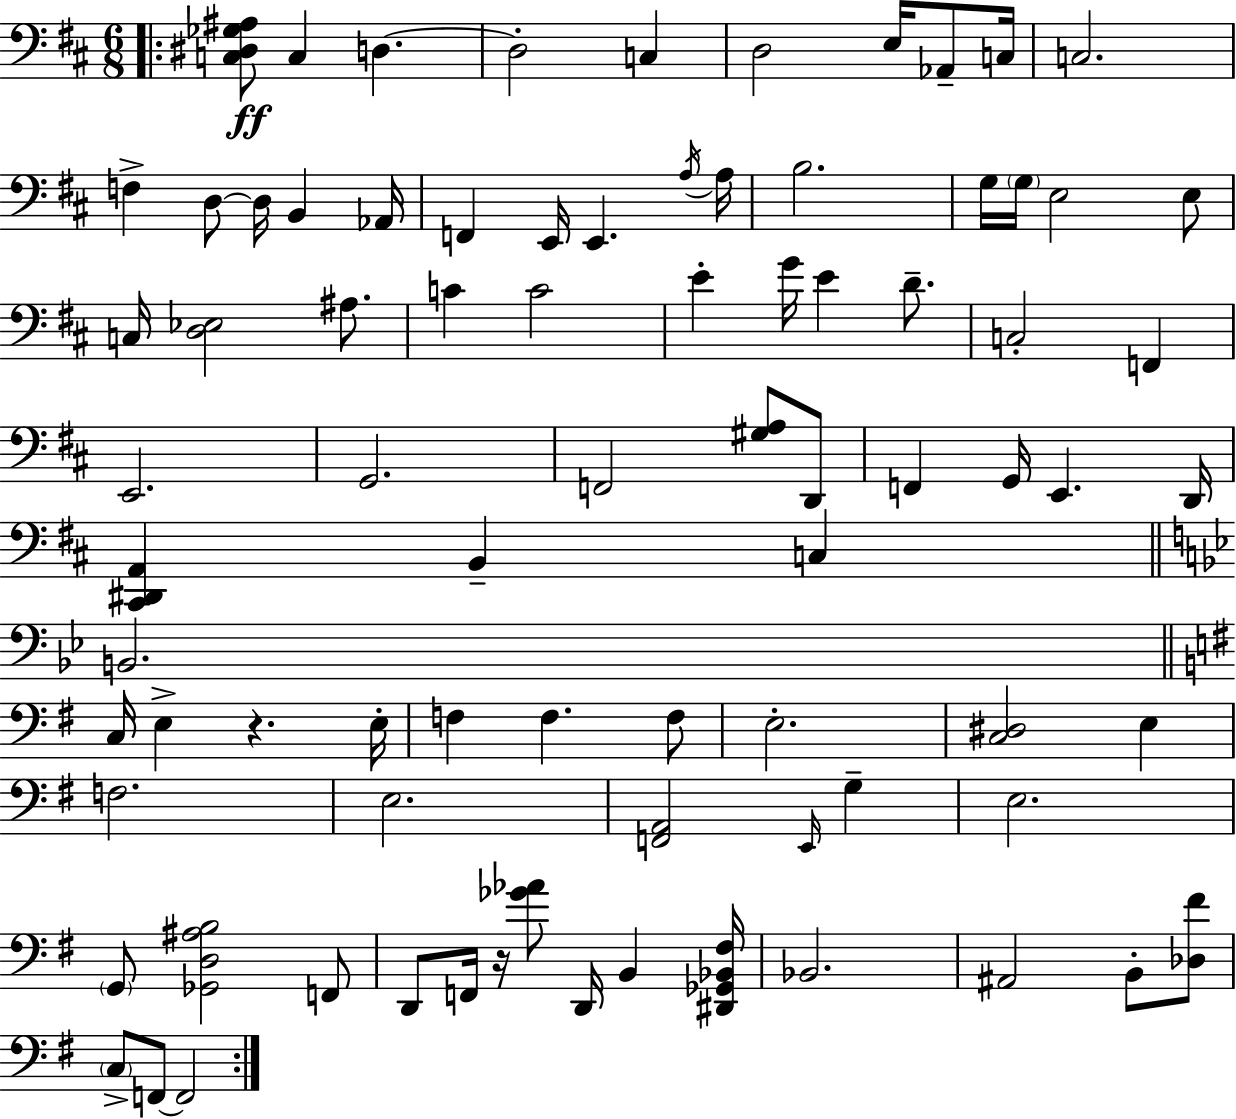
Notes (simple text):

[C3,D#3,Gb3,A#3]/e C3/q D3/q. D3/h C3/q D3/h E3/s Ab2/e C3/s C3/h. F3/q D3/e D3/s B2/q Ab2/s F2/q E2/s E2/q. {A3/s} A3/s B3/h. G3/s G3/s E3/h E3/e C3/s [D3,Eb3]/h A#3/e. C4/q C4/h E4/q G4/s E4/q D4/e. C3/h F2/q E2/h. G2/h. F2/h [G#3,A3]/e D2/e F2/q G2/s E2/q. D2/s [C#2,D#2,A2]/q B2/q C3/q B2/h. C3/s E3/q R/q. E3/s F3/q F3/q. F3/e E3/h. [C3,D#3]/h E3/q F3/h. E3/h. [F2,A2]/h {E2/s} G3/q E3/h. G2/e [Gb2,D3,A#3,B3]/h F2/e D2/e F2/s R/s [Gb4,Ab4]/e D2/s B2/q [D#2,Gb2,Bb2,F#3]/s Bb2/h. A#2/h B2/e [Db3,F#4]/e C3/e F2/e F2/h